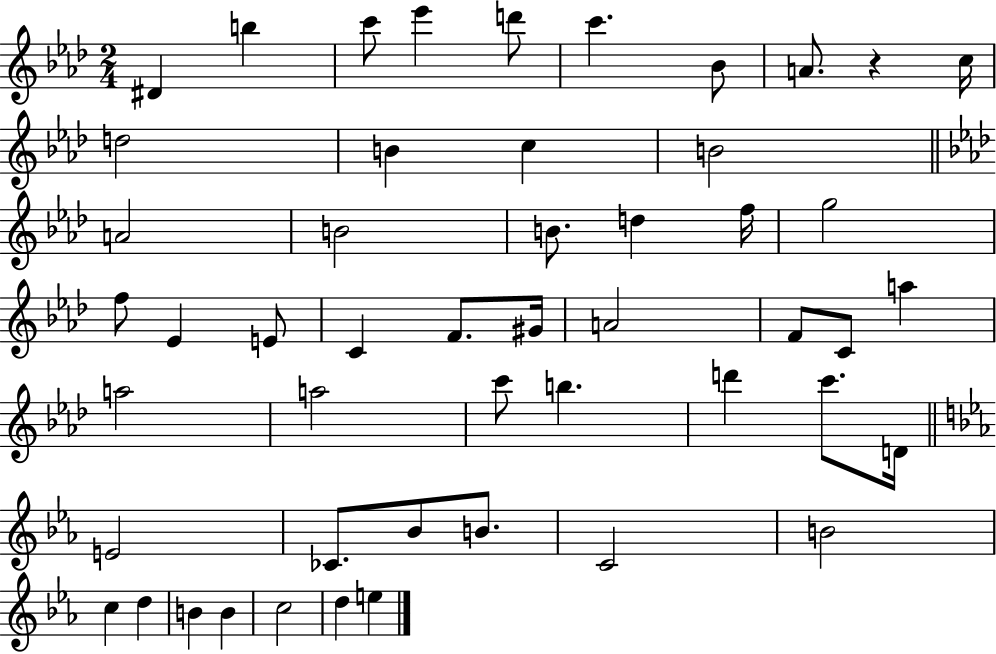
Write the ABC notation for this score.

X:1
T:
M:2/4
L:1/8
K:Ab
^D2 =b2 | c' e'2 =d' | c'3 B | =A3/2 z2 c/2 |
=d4 | =B2 c2 | =B4 ||
K:Ab
=A4 | =B4 | =B3/2 =d2 f/2 | g4 |
f E2 =E | C2 F3/2 ^G/2 | =A4 | F C =a2 |
=a4 | =a4 | c' =b3 | =d'2 c'3/2 =D/2 ||
K:Cm
=E4 | _C3/2 B =B3/2 | C4 | =B4 |
c2 d2 | =B2 =B2 | c4 | d2 =e2 |]